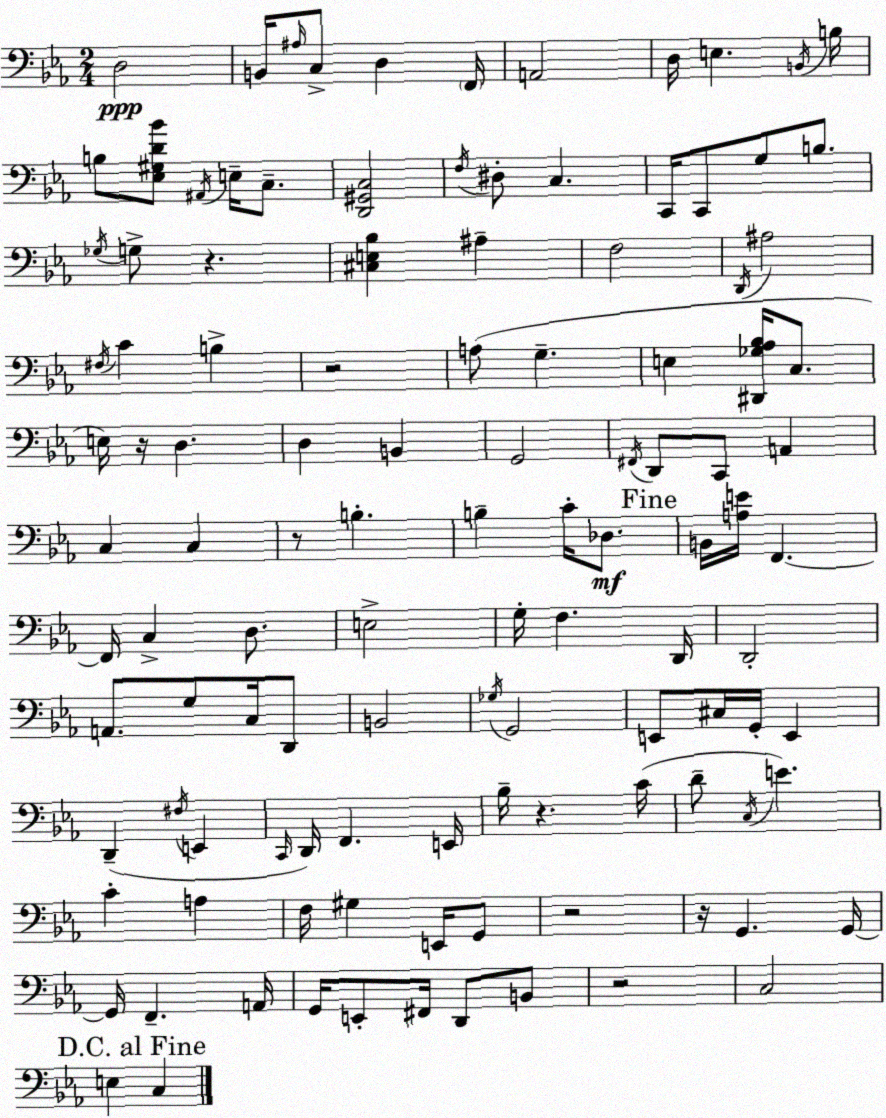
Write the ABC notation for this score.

X:1
T:
M:2/4
L:1/8
K:Cm clef=bass
!ppp!D,4 | =B,,/2 {^A,/2} !accent!C, D,2 F,,/2 | =A,,4 | D,/2 =E,3 {/=B,,/2} =B,/2 |
=B, [E,^G,D_B] {/^A,,/2} !tenuto!=E,/2 !tenuto!C,3/2 | [D,,^G,,C,]4 | {/F,/2} .^D, C,3 | C,,/2 C,, G, =B,3/2 |
{/_G,/2} !accent!=G, z3 | [^C,=E,B,]2 !tenuto!^A,2 | F,4 | {/D,,/2} ^A,4 |
{/^F,/2} C2 !accent!=B,2 | z4 | (=A, !tenuto!G,3 | =E,2 [^D,,_G,A,B,]/2 C,3/2 |
=E,/2) z/2 D,3 | D,2 =B,,2 | G,,4 | {/^F,,/2} D,, C,, =A,,2 |
C,2 C,2 | z .=B,3 | !tenuto!=B,2 .C/2 !mf!_D,3/2 "^Fine"| =B,,/2 [=A,=E]/2 F,,3- |
F,,/2 !accent!C,2 D,3/2 | !accent!=E,4 | .G,/2 F,3 D,,/2 | .D,,4 |
=A,,3/2 G, C,/2 D,, | =B,,4 | {/_G,/2} =G,,4 | =E,, ^C,/2 .G,,/2 =E,,2 |
(!tenuto!D,,2 {/^F,/2} =E,,2 | {C,,/2} D,,/2) F,,3 =E,,/2 | !tenuto!B,/2 z3 (C/2 | !tenuto!D {/C,/2} =E3) |
.C2 =A,2 | F,/2 ^G,2 =E,,/2 =G,, | z4 | z/2 G,,3 G,,/2- |
G,,/2 !tenuto!F,,3 =A,,/2 | G,,/2 .=E,, ^F,,/2 D,, =B,, | z4 | C,4 |
=E,2 C,2 "^D.C. al Fine"|]